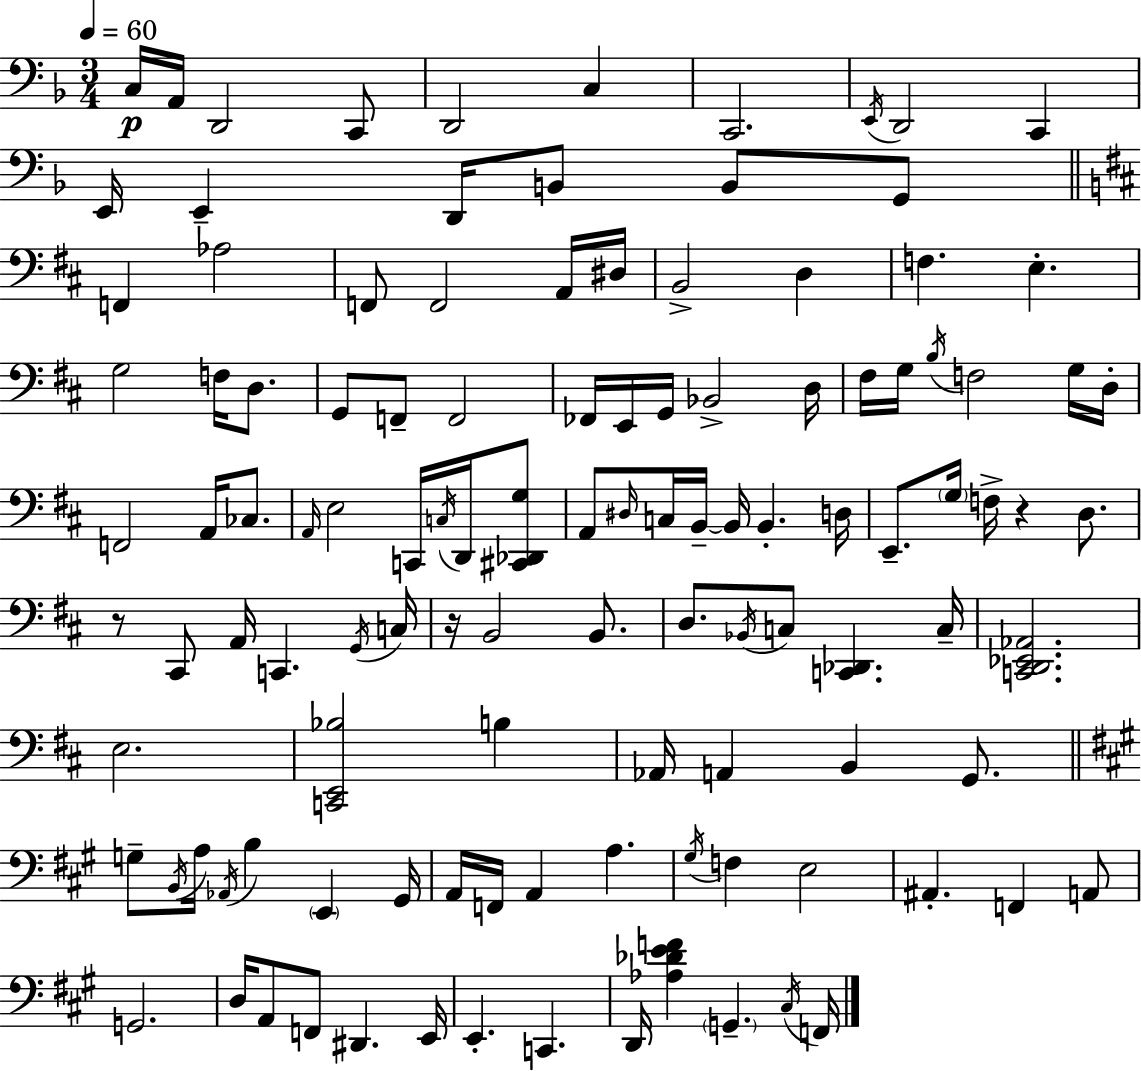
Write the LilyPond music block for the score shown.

{
  \clef bass
  \numericTimeSignature
  \time 3/4
  \key f \major
  \tempo 4 = 60
  c16\p a,16 d,2 c,8 | d,2 c4 | c,2. | \acciaccatura { e,16 } d,2 c,4 | \break e,16 e,4-- d,16 b,8 b,8 g,8 | \bar "||" \break \key b \minor f,4 aes2 | f,8 f,2 a,16 dis16 | b,2-> d4 | f4. e4.-. | \break g2 f16 d8. | g,8 f,8-- f,2 | fes,16 e,16 g,16 bes,2-> d16 | fis16 g16 \acciaccatura { b16 } f2 g16 d16-. | \break f,2 a,16 ces8. | \grace { a,16 } e2 c,16 \acciaccatura { c16 } d,16 <cis, des, g>8 | a,8 \grace { dis16 } c16 b,16--~ b,16 b,4.-. d16 | e,8.-- \parenthesize g16 f16-> r4 d8. | \break r8 cis,8 a,16 c,4. \acciaccatura { g,16 } c16 | r16 b,2 b,8. | d8. \acciaccatura { bes,16 } c8 <c, des,>4. c16-- | <c, d, ees, aes,>2. | \break e2. | <c, e, bes>2 b4 | aes,16 a,4 b,4 g,8. | \bar "||" \break \key a \major g8-- \acciaccatura { b,16 } a16 \acciaccatura { aes,16 } b4 \parenthesize e,4 gis,16 | a,16 f,16 a,4 a4. | \acciaccatura { gis16 } f4 e2 | ais,4.-. f,4 a,8 | \break g,2. | d16 a,8 f,8 dis,4. e,16 | e,4.-. c,4. | d,16 <aes des' e' f'>4 \parenthesize g,4.-- \acciaccatura { cis16 } f,16 | \break \bar "|."
}